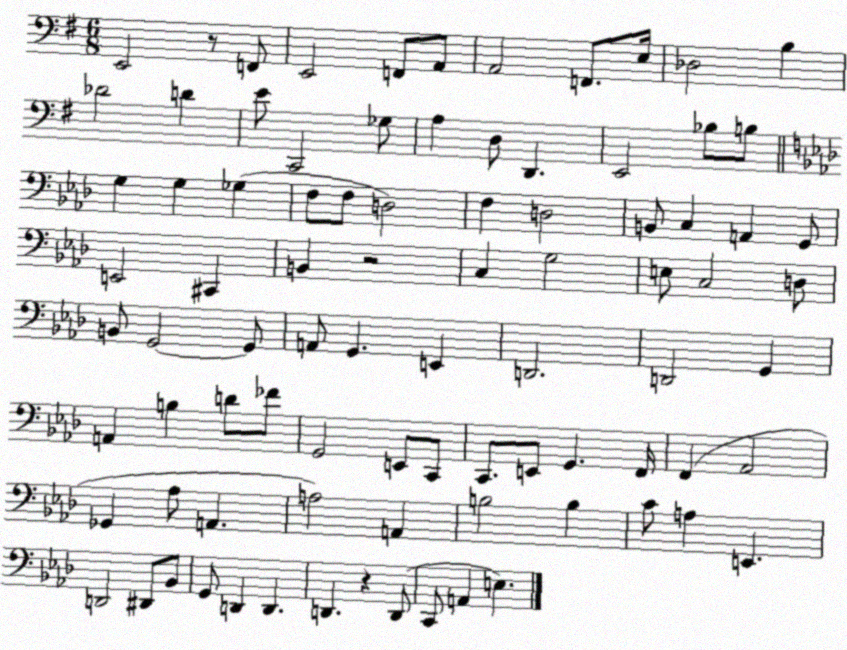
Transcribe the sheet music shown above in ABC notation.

X:1
T:
M:6/8
L:1/8
K:G clef=bass
E,,4 z =F,, | E,,4 =F,, A,, | A,,4 =F,,3/2 E,/2 | _D,4 B,2 |
_D4 =D2 | E C,,4 _G, | A,2 D, D,,3 | E,,4 _B, =B, ||
K:Ab clef=bass
G,2 G,2 (_G,2 | F, F, =D,4) | F,2 =D,4 | =B,, C,2 =A,,2 G,, |
=E,,4 ^C,,2 | =B,,2 z4 | C,2 G,4 | =E, C,4 =D, |
=B,, G,,4- G,, | =A,, G,,3 =E,,2 | =D,,6 | =D,,4 G,,2 |
=A,,2 =B,2 =D _F | G,,4 =E,, C,, | C,,3/2 =E,, G,,3 F,,/2 | (F,,2 A,,4 |
_G,,2 A, =A,,3 | =A,4) =A,,2 | =B,4 =B,2 | C =A,2 =E,,3 |
=D,,4 ^D,, B,, | G,, =D,,2 =D,,3 | =D,,3 z2 (=D,, | C,, =A,,2 =E,3) |]